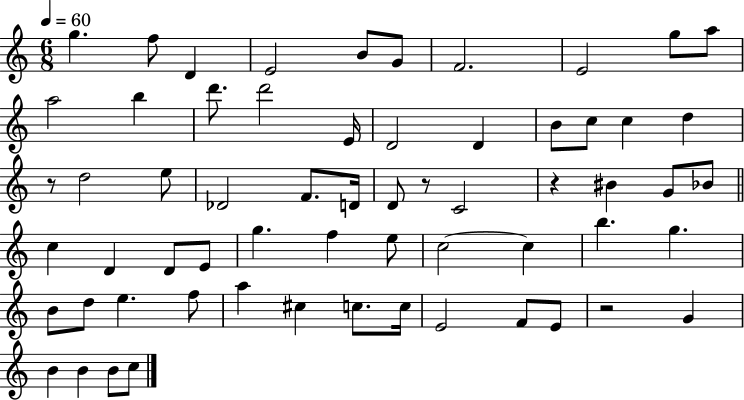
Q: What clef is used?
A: treble